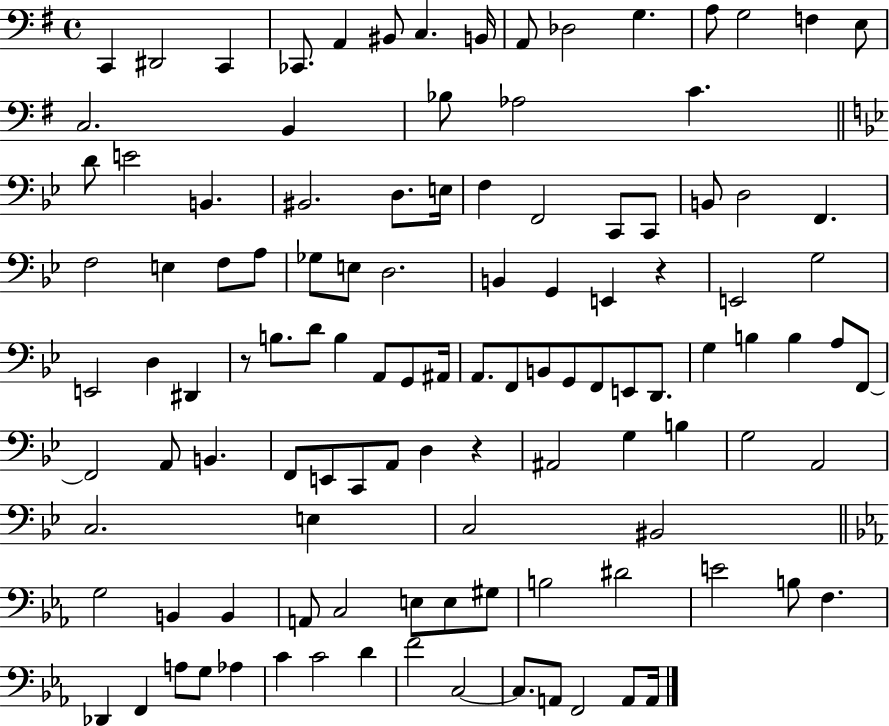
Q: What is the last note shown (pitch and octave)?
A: A2